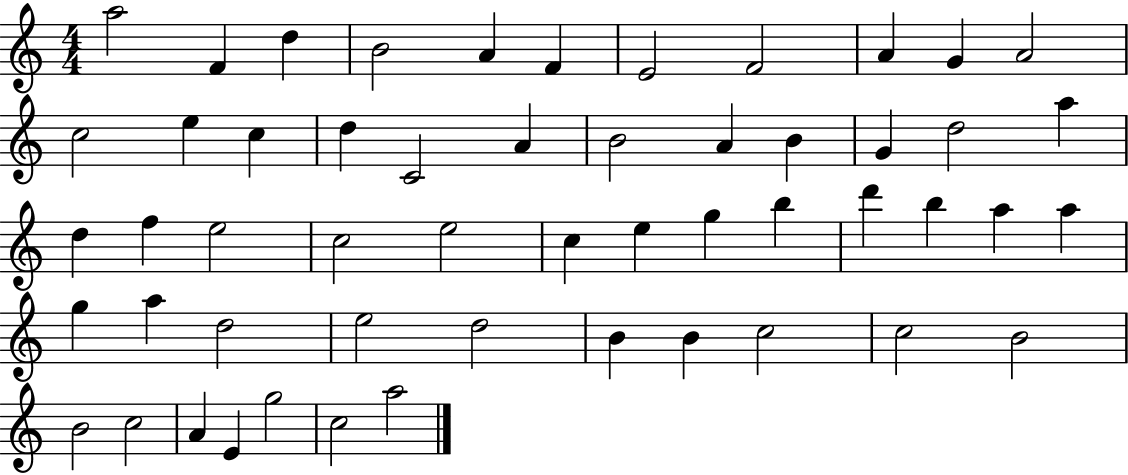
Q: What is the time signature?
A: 4/4